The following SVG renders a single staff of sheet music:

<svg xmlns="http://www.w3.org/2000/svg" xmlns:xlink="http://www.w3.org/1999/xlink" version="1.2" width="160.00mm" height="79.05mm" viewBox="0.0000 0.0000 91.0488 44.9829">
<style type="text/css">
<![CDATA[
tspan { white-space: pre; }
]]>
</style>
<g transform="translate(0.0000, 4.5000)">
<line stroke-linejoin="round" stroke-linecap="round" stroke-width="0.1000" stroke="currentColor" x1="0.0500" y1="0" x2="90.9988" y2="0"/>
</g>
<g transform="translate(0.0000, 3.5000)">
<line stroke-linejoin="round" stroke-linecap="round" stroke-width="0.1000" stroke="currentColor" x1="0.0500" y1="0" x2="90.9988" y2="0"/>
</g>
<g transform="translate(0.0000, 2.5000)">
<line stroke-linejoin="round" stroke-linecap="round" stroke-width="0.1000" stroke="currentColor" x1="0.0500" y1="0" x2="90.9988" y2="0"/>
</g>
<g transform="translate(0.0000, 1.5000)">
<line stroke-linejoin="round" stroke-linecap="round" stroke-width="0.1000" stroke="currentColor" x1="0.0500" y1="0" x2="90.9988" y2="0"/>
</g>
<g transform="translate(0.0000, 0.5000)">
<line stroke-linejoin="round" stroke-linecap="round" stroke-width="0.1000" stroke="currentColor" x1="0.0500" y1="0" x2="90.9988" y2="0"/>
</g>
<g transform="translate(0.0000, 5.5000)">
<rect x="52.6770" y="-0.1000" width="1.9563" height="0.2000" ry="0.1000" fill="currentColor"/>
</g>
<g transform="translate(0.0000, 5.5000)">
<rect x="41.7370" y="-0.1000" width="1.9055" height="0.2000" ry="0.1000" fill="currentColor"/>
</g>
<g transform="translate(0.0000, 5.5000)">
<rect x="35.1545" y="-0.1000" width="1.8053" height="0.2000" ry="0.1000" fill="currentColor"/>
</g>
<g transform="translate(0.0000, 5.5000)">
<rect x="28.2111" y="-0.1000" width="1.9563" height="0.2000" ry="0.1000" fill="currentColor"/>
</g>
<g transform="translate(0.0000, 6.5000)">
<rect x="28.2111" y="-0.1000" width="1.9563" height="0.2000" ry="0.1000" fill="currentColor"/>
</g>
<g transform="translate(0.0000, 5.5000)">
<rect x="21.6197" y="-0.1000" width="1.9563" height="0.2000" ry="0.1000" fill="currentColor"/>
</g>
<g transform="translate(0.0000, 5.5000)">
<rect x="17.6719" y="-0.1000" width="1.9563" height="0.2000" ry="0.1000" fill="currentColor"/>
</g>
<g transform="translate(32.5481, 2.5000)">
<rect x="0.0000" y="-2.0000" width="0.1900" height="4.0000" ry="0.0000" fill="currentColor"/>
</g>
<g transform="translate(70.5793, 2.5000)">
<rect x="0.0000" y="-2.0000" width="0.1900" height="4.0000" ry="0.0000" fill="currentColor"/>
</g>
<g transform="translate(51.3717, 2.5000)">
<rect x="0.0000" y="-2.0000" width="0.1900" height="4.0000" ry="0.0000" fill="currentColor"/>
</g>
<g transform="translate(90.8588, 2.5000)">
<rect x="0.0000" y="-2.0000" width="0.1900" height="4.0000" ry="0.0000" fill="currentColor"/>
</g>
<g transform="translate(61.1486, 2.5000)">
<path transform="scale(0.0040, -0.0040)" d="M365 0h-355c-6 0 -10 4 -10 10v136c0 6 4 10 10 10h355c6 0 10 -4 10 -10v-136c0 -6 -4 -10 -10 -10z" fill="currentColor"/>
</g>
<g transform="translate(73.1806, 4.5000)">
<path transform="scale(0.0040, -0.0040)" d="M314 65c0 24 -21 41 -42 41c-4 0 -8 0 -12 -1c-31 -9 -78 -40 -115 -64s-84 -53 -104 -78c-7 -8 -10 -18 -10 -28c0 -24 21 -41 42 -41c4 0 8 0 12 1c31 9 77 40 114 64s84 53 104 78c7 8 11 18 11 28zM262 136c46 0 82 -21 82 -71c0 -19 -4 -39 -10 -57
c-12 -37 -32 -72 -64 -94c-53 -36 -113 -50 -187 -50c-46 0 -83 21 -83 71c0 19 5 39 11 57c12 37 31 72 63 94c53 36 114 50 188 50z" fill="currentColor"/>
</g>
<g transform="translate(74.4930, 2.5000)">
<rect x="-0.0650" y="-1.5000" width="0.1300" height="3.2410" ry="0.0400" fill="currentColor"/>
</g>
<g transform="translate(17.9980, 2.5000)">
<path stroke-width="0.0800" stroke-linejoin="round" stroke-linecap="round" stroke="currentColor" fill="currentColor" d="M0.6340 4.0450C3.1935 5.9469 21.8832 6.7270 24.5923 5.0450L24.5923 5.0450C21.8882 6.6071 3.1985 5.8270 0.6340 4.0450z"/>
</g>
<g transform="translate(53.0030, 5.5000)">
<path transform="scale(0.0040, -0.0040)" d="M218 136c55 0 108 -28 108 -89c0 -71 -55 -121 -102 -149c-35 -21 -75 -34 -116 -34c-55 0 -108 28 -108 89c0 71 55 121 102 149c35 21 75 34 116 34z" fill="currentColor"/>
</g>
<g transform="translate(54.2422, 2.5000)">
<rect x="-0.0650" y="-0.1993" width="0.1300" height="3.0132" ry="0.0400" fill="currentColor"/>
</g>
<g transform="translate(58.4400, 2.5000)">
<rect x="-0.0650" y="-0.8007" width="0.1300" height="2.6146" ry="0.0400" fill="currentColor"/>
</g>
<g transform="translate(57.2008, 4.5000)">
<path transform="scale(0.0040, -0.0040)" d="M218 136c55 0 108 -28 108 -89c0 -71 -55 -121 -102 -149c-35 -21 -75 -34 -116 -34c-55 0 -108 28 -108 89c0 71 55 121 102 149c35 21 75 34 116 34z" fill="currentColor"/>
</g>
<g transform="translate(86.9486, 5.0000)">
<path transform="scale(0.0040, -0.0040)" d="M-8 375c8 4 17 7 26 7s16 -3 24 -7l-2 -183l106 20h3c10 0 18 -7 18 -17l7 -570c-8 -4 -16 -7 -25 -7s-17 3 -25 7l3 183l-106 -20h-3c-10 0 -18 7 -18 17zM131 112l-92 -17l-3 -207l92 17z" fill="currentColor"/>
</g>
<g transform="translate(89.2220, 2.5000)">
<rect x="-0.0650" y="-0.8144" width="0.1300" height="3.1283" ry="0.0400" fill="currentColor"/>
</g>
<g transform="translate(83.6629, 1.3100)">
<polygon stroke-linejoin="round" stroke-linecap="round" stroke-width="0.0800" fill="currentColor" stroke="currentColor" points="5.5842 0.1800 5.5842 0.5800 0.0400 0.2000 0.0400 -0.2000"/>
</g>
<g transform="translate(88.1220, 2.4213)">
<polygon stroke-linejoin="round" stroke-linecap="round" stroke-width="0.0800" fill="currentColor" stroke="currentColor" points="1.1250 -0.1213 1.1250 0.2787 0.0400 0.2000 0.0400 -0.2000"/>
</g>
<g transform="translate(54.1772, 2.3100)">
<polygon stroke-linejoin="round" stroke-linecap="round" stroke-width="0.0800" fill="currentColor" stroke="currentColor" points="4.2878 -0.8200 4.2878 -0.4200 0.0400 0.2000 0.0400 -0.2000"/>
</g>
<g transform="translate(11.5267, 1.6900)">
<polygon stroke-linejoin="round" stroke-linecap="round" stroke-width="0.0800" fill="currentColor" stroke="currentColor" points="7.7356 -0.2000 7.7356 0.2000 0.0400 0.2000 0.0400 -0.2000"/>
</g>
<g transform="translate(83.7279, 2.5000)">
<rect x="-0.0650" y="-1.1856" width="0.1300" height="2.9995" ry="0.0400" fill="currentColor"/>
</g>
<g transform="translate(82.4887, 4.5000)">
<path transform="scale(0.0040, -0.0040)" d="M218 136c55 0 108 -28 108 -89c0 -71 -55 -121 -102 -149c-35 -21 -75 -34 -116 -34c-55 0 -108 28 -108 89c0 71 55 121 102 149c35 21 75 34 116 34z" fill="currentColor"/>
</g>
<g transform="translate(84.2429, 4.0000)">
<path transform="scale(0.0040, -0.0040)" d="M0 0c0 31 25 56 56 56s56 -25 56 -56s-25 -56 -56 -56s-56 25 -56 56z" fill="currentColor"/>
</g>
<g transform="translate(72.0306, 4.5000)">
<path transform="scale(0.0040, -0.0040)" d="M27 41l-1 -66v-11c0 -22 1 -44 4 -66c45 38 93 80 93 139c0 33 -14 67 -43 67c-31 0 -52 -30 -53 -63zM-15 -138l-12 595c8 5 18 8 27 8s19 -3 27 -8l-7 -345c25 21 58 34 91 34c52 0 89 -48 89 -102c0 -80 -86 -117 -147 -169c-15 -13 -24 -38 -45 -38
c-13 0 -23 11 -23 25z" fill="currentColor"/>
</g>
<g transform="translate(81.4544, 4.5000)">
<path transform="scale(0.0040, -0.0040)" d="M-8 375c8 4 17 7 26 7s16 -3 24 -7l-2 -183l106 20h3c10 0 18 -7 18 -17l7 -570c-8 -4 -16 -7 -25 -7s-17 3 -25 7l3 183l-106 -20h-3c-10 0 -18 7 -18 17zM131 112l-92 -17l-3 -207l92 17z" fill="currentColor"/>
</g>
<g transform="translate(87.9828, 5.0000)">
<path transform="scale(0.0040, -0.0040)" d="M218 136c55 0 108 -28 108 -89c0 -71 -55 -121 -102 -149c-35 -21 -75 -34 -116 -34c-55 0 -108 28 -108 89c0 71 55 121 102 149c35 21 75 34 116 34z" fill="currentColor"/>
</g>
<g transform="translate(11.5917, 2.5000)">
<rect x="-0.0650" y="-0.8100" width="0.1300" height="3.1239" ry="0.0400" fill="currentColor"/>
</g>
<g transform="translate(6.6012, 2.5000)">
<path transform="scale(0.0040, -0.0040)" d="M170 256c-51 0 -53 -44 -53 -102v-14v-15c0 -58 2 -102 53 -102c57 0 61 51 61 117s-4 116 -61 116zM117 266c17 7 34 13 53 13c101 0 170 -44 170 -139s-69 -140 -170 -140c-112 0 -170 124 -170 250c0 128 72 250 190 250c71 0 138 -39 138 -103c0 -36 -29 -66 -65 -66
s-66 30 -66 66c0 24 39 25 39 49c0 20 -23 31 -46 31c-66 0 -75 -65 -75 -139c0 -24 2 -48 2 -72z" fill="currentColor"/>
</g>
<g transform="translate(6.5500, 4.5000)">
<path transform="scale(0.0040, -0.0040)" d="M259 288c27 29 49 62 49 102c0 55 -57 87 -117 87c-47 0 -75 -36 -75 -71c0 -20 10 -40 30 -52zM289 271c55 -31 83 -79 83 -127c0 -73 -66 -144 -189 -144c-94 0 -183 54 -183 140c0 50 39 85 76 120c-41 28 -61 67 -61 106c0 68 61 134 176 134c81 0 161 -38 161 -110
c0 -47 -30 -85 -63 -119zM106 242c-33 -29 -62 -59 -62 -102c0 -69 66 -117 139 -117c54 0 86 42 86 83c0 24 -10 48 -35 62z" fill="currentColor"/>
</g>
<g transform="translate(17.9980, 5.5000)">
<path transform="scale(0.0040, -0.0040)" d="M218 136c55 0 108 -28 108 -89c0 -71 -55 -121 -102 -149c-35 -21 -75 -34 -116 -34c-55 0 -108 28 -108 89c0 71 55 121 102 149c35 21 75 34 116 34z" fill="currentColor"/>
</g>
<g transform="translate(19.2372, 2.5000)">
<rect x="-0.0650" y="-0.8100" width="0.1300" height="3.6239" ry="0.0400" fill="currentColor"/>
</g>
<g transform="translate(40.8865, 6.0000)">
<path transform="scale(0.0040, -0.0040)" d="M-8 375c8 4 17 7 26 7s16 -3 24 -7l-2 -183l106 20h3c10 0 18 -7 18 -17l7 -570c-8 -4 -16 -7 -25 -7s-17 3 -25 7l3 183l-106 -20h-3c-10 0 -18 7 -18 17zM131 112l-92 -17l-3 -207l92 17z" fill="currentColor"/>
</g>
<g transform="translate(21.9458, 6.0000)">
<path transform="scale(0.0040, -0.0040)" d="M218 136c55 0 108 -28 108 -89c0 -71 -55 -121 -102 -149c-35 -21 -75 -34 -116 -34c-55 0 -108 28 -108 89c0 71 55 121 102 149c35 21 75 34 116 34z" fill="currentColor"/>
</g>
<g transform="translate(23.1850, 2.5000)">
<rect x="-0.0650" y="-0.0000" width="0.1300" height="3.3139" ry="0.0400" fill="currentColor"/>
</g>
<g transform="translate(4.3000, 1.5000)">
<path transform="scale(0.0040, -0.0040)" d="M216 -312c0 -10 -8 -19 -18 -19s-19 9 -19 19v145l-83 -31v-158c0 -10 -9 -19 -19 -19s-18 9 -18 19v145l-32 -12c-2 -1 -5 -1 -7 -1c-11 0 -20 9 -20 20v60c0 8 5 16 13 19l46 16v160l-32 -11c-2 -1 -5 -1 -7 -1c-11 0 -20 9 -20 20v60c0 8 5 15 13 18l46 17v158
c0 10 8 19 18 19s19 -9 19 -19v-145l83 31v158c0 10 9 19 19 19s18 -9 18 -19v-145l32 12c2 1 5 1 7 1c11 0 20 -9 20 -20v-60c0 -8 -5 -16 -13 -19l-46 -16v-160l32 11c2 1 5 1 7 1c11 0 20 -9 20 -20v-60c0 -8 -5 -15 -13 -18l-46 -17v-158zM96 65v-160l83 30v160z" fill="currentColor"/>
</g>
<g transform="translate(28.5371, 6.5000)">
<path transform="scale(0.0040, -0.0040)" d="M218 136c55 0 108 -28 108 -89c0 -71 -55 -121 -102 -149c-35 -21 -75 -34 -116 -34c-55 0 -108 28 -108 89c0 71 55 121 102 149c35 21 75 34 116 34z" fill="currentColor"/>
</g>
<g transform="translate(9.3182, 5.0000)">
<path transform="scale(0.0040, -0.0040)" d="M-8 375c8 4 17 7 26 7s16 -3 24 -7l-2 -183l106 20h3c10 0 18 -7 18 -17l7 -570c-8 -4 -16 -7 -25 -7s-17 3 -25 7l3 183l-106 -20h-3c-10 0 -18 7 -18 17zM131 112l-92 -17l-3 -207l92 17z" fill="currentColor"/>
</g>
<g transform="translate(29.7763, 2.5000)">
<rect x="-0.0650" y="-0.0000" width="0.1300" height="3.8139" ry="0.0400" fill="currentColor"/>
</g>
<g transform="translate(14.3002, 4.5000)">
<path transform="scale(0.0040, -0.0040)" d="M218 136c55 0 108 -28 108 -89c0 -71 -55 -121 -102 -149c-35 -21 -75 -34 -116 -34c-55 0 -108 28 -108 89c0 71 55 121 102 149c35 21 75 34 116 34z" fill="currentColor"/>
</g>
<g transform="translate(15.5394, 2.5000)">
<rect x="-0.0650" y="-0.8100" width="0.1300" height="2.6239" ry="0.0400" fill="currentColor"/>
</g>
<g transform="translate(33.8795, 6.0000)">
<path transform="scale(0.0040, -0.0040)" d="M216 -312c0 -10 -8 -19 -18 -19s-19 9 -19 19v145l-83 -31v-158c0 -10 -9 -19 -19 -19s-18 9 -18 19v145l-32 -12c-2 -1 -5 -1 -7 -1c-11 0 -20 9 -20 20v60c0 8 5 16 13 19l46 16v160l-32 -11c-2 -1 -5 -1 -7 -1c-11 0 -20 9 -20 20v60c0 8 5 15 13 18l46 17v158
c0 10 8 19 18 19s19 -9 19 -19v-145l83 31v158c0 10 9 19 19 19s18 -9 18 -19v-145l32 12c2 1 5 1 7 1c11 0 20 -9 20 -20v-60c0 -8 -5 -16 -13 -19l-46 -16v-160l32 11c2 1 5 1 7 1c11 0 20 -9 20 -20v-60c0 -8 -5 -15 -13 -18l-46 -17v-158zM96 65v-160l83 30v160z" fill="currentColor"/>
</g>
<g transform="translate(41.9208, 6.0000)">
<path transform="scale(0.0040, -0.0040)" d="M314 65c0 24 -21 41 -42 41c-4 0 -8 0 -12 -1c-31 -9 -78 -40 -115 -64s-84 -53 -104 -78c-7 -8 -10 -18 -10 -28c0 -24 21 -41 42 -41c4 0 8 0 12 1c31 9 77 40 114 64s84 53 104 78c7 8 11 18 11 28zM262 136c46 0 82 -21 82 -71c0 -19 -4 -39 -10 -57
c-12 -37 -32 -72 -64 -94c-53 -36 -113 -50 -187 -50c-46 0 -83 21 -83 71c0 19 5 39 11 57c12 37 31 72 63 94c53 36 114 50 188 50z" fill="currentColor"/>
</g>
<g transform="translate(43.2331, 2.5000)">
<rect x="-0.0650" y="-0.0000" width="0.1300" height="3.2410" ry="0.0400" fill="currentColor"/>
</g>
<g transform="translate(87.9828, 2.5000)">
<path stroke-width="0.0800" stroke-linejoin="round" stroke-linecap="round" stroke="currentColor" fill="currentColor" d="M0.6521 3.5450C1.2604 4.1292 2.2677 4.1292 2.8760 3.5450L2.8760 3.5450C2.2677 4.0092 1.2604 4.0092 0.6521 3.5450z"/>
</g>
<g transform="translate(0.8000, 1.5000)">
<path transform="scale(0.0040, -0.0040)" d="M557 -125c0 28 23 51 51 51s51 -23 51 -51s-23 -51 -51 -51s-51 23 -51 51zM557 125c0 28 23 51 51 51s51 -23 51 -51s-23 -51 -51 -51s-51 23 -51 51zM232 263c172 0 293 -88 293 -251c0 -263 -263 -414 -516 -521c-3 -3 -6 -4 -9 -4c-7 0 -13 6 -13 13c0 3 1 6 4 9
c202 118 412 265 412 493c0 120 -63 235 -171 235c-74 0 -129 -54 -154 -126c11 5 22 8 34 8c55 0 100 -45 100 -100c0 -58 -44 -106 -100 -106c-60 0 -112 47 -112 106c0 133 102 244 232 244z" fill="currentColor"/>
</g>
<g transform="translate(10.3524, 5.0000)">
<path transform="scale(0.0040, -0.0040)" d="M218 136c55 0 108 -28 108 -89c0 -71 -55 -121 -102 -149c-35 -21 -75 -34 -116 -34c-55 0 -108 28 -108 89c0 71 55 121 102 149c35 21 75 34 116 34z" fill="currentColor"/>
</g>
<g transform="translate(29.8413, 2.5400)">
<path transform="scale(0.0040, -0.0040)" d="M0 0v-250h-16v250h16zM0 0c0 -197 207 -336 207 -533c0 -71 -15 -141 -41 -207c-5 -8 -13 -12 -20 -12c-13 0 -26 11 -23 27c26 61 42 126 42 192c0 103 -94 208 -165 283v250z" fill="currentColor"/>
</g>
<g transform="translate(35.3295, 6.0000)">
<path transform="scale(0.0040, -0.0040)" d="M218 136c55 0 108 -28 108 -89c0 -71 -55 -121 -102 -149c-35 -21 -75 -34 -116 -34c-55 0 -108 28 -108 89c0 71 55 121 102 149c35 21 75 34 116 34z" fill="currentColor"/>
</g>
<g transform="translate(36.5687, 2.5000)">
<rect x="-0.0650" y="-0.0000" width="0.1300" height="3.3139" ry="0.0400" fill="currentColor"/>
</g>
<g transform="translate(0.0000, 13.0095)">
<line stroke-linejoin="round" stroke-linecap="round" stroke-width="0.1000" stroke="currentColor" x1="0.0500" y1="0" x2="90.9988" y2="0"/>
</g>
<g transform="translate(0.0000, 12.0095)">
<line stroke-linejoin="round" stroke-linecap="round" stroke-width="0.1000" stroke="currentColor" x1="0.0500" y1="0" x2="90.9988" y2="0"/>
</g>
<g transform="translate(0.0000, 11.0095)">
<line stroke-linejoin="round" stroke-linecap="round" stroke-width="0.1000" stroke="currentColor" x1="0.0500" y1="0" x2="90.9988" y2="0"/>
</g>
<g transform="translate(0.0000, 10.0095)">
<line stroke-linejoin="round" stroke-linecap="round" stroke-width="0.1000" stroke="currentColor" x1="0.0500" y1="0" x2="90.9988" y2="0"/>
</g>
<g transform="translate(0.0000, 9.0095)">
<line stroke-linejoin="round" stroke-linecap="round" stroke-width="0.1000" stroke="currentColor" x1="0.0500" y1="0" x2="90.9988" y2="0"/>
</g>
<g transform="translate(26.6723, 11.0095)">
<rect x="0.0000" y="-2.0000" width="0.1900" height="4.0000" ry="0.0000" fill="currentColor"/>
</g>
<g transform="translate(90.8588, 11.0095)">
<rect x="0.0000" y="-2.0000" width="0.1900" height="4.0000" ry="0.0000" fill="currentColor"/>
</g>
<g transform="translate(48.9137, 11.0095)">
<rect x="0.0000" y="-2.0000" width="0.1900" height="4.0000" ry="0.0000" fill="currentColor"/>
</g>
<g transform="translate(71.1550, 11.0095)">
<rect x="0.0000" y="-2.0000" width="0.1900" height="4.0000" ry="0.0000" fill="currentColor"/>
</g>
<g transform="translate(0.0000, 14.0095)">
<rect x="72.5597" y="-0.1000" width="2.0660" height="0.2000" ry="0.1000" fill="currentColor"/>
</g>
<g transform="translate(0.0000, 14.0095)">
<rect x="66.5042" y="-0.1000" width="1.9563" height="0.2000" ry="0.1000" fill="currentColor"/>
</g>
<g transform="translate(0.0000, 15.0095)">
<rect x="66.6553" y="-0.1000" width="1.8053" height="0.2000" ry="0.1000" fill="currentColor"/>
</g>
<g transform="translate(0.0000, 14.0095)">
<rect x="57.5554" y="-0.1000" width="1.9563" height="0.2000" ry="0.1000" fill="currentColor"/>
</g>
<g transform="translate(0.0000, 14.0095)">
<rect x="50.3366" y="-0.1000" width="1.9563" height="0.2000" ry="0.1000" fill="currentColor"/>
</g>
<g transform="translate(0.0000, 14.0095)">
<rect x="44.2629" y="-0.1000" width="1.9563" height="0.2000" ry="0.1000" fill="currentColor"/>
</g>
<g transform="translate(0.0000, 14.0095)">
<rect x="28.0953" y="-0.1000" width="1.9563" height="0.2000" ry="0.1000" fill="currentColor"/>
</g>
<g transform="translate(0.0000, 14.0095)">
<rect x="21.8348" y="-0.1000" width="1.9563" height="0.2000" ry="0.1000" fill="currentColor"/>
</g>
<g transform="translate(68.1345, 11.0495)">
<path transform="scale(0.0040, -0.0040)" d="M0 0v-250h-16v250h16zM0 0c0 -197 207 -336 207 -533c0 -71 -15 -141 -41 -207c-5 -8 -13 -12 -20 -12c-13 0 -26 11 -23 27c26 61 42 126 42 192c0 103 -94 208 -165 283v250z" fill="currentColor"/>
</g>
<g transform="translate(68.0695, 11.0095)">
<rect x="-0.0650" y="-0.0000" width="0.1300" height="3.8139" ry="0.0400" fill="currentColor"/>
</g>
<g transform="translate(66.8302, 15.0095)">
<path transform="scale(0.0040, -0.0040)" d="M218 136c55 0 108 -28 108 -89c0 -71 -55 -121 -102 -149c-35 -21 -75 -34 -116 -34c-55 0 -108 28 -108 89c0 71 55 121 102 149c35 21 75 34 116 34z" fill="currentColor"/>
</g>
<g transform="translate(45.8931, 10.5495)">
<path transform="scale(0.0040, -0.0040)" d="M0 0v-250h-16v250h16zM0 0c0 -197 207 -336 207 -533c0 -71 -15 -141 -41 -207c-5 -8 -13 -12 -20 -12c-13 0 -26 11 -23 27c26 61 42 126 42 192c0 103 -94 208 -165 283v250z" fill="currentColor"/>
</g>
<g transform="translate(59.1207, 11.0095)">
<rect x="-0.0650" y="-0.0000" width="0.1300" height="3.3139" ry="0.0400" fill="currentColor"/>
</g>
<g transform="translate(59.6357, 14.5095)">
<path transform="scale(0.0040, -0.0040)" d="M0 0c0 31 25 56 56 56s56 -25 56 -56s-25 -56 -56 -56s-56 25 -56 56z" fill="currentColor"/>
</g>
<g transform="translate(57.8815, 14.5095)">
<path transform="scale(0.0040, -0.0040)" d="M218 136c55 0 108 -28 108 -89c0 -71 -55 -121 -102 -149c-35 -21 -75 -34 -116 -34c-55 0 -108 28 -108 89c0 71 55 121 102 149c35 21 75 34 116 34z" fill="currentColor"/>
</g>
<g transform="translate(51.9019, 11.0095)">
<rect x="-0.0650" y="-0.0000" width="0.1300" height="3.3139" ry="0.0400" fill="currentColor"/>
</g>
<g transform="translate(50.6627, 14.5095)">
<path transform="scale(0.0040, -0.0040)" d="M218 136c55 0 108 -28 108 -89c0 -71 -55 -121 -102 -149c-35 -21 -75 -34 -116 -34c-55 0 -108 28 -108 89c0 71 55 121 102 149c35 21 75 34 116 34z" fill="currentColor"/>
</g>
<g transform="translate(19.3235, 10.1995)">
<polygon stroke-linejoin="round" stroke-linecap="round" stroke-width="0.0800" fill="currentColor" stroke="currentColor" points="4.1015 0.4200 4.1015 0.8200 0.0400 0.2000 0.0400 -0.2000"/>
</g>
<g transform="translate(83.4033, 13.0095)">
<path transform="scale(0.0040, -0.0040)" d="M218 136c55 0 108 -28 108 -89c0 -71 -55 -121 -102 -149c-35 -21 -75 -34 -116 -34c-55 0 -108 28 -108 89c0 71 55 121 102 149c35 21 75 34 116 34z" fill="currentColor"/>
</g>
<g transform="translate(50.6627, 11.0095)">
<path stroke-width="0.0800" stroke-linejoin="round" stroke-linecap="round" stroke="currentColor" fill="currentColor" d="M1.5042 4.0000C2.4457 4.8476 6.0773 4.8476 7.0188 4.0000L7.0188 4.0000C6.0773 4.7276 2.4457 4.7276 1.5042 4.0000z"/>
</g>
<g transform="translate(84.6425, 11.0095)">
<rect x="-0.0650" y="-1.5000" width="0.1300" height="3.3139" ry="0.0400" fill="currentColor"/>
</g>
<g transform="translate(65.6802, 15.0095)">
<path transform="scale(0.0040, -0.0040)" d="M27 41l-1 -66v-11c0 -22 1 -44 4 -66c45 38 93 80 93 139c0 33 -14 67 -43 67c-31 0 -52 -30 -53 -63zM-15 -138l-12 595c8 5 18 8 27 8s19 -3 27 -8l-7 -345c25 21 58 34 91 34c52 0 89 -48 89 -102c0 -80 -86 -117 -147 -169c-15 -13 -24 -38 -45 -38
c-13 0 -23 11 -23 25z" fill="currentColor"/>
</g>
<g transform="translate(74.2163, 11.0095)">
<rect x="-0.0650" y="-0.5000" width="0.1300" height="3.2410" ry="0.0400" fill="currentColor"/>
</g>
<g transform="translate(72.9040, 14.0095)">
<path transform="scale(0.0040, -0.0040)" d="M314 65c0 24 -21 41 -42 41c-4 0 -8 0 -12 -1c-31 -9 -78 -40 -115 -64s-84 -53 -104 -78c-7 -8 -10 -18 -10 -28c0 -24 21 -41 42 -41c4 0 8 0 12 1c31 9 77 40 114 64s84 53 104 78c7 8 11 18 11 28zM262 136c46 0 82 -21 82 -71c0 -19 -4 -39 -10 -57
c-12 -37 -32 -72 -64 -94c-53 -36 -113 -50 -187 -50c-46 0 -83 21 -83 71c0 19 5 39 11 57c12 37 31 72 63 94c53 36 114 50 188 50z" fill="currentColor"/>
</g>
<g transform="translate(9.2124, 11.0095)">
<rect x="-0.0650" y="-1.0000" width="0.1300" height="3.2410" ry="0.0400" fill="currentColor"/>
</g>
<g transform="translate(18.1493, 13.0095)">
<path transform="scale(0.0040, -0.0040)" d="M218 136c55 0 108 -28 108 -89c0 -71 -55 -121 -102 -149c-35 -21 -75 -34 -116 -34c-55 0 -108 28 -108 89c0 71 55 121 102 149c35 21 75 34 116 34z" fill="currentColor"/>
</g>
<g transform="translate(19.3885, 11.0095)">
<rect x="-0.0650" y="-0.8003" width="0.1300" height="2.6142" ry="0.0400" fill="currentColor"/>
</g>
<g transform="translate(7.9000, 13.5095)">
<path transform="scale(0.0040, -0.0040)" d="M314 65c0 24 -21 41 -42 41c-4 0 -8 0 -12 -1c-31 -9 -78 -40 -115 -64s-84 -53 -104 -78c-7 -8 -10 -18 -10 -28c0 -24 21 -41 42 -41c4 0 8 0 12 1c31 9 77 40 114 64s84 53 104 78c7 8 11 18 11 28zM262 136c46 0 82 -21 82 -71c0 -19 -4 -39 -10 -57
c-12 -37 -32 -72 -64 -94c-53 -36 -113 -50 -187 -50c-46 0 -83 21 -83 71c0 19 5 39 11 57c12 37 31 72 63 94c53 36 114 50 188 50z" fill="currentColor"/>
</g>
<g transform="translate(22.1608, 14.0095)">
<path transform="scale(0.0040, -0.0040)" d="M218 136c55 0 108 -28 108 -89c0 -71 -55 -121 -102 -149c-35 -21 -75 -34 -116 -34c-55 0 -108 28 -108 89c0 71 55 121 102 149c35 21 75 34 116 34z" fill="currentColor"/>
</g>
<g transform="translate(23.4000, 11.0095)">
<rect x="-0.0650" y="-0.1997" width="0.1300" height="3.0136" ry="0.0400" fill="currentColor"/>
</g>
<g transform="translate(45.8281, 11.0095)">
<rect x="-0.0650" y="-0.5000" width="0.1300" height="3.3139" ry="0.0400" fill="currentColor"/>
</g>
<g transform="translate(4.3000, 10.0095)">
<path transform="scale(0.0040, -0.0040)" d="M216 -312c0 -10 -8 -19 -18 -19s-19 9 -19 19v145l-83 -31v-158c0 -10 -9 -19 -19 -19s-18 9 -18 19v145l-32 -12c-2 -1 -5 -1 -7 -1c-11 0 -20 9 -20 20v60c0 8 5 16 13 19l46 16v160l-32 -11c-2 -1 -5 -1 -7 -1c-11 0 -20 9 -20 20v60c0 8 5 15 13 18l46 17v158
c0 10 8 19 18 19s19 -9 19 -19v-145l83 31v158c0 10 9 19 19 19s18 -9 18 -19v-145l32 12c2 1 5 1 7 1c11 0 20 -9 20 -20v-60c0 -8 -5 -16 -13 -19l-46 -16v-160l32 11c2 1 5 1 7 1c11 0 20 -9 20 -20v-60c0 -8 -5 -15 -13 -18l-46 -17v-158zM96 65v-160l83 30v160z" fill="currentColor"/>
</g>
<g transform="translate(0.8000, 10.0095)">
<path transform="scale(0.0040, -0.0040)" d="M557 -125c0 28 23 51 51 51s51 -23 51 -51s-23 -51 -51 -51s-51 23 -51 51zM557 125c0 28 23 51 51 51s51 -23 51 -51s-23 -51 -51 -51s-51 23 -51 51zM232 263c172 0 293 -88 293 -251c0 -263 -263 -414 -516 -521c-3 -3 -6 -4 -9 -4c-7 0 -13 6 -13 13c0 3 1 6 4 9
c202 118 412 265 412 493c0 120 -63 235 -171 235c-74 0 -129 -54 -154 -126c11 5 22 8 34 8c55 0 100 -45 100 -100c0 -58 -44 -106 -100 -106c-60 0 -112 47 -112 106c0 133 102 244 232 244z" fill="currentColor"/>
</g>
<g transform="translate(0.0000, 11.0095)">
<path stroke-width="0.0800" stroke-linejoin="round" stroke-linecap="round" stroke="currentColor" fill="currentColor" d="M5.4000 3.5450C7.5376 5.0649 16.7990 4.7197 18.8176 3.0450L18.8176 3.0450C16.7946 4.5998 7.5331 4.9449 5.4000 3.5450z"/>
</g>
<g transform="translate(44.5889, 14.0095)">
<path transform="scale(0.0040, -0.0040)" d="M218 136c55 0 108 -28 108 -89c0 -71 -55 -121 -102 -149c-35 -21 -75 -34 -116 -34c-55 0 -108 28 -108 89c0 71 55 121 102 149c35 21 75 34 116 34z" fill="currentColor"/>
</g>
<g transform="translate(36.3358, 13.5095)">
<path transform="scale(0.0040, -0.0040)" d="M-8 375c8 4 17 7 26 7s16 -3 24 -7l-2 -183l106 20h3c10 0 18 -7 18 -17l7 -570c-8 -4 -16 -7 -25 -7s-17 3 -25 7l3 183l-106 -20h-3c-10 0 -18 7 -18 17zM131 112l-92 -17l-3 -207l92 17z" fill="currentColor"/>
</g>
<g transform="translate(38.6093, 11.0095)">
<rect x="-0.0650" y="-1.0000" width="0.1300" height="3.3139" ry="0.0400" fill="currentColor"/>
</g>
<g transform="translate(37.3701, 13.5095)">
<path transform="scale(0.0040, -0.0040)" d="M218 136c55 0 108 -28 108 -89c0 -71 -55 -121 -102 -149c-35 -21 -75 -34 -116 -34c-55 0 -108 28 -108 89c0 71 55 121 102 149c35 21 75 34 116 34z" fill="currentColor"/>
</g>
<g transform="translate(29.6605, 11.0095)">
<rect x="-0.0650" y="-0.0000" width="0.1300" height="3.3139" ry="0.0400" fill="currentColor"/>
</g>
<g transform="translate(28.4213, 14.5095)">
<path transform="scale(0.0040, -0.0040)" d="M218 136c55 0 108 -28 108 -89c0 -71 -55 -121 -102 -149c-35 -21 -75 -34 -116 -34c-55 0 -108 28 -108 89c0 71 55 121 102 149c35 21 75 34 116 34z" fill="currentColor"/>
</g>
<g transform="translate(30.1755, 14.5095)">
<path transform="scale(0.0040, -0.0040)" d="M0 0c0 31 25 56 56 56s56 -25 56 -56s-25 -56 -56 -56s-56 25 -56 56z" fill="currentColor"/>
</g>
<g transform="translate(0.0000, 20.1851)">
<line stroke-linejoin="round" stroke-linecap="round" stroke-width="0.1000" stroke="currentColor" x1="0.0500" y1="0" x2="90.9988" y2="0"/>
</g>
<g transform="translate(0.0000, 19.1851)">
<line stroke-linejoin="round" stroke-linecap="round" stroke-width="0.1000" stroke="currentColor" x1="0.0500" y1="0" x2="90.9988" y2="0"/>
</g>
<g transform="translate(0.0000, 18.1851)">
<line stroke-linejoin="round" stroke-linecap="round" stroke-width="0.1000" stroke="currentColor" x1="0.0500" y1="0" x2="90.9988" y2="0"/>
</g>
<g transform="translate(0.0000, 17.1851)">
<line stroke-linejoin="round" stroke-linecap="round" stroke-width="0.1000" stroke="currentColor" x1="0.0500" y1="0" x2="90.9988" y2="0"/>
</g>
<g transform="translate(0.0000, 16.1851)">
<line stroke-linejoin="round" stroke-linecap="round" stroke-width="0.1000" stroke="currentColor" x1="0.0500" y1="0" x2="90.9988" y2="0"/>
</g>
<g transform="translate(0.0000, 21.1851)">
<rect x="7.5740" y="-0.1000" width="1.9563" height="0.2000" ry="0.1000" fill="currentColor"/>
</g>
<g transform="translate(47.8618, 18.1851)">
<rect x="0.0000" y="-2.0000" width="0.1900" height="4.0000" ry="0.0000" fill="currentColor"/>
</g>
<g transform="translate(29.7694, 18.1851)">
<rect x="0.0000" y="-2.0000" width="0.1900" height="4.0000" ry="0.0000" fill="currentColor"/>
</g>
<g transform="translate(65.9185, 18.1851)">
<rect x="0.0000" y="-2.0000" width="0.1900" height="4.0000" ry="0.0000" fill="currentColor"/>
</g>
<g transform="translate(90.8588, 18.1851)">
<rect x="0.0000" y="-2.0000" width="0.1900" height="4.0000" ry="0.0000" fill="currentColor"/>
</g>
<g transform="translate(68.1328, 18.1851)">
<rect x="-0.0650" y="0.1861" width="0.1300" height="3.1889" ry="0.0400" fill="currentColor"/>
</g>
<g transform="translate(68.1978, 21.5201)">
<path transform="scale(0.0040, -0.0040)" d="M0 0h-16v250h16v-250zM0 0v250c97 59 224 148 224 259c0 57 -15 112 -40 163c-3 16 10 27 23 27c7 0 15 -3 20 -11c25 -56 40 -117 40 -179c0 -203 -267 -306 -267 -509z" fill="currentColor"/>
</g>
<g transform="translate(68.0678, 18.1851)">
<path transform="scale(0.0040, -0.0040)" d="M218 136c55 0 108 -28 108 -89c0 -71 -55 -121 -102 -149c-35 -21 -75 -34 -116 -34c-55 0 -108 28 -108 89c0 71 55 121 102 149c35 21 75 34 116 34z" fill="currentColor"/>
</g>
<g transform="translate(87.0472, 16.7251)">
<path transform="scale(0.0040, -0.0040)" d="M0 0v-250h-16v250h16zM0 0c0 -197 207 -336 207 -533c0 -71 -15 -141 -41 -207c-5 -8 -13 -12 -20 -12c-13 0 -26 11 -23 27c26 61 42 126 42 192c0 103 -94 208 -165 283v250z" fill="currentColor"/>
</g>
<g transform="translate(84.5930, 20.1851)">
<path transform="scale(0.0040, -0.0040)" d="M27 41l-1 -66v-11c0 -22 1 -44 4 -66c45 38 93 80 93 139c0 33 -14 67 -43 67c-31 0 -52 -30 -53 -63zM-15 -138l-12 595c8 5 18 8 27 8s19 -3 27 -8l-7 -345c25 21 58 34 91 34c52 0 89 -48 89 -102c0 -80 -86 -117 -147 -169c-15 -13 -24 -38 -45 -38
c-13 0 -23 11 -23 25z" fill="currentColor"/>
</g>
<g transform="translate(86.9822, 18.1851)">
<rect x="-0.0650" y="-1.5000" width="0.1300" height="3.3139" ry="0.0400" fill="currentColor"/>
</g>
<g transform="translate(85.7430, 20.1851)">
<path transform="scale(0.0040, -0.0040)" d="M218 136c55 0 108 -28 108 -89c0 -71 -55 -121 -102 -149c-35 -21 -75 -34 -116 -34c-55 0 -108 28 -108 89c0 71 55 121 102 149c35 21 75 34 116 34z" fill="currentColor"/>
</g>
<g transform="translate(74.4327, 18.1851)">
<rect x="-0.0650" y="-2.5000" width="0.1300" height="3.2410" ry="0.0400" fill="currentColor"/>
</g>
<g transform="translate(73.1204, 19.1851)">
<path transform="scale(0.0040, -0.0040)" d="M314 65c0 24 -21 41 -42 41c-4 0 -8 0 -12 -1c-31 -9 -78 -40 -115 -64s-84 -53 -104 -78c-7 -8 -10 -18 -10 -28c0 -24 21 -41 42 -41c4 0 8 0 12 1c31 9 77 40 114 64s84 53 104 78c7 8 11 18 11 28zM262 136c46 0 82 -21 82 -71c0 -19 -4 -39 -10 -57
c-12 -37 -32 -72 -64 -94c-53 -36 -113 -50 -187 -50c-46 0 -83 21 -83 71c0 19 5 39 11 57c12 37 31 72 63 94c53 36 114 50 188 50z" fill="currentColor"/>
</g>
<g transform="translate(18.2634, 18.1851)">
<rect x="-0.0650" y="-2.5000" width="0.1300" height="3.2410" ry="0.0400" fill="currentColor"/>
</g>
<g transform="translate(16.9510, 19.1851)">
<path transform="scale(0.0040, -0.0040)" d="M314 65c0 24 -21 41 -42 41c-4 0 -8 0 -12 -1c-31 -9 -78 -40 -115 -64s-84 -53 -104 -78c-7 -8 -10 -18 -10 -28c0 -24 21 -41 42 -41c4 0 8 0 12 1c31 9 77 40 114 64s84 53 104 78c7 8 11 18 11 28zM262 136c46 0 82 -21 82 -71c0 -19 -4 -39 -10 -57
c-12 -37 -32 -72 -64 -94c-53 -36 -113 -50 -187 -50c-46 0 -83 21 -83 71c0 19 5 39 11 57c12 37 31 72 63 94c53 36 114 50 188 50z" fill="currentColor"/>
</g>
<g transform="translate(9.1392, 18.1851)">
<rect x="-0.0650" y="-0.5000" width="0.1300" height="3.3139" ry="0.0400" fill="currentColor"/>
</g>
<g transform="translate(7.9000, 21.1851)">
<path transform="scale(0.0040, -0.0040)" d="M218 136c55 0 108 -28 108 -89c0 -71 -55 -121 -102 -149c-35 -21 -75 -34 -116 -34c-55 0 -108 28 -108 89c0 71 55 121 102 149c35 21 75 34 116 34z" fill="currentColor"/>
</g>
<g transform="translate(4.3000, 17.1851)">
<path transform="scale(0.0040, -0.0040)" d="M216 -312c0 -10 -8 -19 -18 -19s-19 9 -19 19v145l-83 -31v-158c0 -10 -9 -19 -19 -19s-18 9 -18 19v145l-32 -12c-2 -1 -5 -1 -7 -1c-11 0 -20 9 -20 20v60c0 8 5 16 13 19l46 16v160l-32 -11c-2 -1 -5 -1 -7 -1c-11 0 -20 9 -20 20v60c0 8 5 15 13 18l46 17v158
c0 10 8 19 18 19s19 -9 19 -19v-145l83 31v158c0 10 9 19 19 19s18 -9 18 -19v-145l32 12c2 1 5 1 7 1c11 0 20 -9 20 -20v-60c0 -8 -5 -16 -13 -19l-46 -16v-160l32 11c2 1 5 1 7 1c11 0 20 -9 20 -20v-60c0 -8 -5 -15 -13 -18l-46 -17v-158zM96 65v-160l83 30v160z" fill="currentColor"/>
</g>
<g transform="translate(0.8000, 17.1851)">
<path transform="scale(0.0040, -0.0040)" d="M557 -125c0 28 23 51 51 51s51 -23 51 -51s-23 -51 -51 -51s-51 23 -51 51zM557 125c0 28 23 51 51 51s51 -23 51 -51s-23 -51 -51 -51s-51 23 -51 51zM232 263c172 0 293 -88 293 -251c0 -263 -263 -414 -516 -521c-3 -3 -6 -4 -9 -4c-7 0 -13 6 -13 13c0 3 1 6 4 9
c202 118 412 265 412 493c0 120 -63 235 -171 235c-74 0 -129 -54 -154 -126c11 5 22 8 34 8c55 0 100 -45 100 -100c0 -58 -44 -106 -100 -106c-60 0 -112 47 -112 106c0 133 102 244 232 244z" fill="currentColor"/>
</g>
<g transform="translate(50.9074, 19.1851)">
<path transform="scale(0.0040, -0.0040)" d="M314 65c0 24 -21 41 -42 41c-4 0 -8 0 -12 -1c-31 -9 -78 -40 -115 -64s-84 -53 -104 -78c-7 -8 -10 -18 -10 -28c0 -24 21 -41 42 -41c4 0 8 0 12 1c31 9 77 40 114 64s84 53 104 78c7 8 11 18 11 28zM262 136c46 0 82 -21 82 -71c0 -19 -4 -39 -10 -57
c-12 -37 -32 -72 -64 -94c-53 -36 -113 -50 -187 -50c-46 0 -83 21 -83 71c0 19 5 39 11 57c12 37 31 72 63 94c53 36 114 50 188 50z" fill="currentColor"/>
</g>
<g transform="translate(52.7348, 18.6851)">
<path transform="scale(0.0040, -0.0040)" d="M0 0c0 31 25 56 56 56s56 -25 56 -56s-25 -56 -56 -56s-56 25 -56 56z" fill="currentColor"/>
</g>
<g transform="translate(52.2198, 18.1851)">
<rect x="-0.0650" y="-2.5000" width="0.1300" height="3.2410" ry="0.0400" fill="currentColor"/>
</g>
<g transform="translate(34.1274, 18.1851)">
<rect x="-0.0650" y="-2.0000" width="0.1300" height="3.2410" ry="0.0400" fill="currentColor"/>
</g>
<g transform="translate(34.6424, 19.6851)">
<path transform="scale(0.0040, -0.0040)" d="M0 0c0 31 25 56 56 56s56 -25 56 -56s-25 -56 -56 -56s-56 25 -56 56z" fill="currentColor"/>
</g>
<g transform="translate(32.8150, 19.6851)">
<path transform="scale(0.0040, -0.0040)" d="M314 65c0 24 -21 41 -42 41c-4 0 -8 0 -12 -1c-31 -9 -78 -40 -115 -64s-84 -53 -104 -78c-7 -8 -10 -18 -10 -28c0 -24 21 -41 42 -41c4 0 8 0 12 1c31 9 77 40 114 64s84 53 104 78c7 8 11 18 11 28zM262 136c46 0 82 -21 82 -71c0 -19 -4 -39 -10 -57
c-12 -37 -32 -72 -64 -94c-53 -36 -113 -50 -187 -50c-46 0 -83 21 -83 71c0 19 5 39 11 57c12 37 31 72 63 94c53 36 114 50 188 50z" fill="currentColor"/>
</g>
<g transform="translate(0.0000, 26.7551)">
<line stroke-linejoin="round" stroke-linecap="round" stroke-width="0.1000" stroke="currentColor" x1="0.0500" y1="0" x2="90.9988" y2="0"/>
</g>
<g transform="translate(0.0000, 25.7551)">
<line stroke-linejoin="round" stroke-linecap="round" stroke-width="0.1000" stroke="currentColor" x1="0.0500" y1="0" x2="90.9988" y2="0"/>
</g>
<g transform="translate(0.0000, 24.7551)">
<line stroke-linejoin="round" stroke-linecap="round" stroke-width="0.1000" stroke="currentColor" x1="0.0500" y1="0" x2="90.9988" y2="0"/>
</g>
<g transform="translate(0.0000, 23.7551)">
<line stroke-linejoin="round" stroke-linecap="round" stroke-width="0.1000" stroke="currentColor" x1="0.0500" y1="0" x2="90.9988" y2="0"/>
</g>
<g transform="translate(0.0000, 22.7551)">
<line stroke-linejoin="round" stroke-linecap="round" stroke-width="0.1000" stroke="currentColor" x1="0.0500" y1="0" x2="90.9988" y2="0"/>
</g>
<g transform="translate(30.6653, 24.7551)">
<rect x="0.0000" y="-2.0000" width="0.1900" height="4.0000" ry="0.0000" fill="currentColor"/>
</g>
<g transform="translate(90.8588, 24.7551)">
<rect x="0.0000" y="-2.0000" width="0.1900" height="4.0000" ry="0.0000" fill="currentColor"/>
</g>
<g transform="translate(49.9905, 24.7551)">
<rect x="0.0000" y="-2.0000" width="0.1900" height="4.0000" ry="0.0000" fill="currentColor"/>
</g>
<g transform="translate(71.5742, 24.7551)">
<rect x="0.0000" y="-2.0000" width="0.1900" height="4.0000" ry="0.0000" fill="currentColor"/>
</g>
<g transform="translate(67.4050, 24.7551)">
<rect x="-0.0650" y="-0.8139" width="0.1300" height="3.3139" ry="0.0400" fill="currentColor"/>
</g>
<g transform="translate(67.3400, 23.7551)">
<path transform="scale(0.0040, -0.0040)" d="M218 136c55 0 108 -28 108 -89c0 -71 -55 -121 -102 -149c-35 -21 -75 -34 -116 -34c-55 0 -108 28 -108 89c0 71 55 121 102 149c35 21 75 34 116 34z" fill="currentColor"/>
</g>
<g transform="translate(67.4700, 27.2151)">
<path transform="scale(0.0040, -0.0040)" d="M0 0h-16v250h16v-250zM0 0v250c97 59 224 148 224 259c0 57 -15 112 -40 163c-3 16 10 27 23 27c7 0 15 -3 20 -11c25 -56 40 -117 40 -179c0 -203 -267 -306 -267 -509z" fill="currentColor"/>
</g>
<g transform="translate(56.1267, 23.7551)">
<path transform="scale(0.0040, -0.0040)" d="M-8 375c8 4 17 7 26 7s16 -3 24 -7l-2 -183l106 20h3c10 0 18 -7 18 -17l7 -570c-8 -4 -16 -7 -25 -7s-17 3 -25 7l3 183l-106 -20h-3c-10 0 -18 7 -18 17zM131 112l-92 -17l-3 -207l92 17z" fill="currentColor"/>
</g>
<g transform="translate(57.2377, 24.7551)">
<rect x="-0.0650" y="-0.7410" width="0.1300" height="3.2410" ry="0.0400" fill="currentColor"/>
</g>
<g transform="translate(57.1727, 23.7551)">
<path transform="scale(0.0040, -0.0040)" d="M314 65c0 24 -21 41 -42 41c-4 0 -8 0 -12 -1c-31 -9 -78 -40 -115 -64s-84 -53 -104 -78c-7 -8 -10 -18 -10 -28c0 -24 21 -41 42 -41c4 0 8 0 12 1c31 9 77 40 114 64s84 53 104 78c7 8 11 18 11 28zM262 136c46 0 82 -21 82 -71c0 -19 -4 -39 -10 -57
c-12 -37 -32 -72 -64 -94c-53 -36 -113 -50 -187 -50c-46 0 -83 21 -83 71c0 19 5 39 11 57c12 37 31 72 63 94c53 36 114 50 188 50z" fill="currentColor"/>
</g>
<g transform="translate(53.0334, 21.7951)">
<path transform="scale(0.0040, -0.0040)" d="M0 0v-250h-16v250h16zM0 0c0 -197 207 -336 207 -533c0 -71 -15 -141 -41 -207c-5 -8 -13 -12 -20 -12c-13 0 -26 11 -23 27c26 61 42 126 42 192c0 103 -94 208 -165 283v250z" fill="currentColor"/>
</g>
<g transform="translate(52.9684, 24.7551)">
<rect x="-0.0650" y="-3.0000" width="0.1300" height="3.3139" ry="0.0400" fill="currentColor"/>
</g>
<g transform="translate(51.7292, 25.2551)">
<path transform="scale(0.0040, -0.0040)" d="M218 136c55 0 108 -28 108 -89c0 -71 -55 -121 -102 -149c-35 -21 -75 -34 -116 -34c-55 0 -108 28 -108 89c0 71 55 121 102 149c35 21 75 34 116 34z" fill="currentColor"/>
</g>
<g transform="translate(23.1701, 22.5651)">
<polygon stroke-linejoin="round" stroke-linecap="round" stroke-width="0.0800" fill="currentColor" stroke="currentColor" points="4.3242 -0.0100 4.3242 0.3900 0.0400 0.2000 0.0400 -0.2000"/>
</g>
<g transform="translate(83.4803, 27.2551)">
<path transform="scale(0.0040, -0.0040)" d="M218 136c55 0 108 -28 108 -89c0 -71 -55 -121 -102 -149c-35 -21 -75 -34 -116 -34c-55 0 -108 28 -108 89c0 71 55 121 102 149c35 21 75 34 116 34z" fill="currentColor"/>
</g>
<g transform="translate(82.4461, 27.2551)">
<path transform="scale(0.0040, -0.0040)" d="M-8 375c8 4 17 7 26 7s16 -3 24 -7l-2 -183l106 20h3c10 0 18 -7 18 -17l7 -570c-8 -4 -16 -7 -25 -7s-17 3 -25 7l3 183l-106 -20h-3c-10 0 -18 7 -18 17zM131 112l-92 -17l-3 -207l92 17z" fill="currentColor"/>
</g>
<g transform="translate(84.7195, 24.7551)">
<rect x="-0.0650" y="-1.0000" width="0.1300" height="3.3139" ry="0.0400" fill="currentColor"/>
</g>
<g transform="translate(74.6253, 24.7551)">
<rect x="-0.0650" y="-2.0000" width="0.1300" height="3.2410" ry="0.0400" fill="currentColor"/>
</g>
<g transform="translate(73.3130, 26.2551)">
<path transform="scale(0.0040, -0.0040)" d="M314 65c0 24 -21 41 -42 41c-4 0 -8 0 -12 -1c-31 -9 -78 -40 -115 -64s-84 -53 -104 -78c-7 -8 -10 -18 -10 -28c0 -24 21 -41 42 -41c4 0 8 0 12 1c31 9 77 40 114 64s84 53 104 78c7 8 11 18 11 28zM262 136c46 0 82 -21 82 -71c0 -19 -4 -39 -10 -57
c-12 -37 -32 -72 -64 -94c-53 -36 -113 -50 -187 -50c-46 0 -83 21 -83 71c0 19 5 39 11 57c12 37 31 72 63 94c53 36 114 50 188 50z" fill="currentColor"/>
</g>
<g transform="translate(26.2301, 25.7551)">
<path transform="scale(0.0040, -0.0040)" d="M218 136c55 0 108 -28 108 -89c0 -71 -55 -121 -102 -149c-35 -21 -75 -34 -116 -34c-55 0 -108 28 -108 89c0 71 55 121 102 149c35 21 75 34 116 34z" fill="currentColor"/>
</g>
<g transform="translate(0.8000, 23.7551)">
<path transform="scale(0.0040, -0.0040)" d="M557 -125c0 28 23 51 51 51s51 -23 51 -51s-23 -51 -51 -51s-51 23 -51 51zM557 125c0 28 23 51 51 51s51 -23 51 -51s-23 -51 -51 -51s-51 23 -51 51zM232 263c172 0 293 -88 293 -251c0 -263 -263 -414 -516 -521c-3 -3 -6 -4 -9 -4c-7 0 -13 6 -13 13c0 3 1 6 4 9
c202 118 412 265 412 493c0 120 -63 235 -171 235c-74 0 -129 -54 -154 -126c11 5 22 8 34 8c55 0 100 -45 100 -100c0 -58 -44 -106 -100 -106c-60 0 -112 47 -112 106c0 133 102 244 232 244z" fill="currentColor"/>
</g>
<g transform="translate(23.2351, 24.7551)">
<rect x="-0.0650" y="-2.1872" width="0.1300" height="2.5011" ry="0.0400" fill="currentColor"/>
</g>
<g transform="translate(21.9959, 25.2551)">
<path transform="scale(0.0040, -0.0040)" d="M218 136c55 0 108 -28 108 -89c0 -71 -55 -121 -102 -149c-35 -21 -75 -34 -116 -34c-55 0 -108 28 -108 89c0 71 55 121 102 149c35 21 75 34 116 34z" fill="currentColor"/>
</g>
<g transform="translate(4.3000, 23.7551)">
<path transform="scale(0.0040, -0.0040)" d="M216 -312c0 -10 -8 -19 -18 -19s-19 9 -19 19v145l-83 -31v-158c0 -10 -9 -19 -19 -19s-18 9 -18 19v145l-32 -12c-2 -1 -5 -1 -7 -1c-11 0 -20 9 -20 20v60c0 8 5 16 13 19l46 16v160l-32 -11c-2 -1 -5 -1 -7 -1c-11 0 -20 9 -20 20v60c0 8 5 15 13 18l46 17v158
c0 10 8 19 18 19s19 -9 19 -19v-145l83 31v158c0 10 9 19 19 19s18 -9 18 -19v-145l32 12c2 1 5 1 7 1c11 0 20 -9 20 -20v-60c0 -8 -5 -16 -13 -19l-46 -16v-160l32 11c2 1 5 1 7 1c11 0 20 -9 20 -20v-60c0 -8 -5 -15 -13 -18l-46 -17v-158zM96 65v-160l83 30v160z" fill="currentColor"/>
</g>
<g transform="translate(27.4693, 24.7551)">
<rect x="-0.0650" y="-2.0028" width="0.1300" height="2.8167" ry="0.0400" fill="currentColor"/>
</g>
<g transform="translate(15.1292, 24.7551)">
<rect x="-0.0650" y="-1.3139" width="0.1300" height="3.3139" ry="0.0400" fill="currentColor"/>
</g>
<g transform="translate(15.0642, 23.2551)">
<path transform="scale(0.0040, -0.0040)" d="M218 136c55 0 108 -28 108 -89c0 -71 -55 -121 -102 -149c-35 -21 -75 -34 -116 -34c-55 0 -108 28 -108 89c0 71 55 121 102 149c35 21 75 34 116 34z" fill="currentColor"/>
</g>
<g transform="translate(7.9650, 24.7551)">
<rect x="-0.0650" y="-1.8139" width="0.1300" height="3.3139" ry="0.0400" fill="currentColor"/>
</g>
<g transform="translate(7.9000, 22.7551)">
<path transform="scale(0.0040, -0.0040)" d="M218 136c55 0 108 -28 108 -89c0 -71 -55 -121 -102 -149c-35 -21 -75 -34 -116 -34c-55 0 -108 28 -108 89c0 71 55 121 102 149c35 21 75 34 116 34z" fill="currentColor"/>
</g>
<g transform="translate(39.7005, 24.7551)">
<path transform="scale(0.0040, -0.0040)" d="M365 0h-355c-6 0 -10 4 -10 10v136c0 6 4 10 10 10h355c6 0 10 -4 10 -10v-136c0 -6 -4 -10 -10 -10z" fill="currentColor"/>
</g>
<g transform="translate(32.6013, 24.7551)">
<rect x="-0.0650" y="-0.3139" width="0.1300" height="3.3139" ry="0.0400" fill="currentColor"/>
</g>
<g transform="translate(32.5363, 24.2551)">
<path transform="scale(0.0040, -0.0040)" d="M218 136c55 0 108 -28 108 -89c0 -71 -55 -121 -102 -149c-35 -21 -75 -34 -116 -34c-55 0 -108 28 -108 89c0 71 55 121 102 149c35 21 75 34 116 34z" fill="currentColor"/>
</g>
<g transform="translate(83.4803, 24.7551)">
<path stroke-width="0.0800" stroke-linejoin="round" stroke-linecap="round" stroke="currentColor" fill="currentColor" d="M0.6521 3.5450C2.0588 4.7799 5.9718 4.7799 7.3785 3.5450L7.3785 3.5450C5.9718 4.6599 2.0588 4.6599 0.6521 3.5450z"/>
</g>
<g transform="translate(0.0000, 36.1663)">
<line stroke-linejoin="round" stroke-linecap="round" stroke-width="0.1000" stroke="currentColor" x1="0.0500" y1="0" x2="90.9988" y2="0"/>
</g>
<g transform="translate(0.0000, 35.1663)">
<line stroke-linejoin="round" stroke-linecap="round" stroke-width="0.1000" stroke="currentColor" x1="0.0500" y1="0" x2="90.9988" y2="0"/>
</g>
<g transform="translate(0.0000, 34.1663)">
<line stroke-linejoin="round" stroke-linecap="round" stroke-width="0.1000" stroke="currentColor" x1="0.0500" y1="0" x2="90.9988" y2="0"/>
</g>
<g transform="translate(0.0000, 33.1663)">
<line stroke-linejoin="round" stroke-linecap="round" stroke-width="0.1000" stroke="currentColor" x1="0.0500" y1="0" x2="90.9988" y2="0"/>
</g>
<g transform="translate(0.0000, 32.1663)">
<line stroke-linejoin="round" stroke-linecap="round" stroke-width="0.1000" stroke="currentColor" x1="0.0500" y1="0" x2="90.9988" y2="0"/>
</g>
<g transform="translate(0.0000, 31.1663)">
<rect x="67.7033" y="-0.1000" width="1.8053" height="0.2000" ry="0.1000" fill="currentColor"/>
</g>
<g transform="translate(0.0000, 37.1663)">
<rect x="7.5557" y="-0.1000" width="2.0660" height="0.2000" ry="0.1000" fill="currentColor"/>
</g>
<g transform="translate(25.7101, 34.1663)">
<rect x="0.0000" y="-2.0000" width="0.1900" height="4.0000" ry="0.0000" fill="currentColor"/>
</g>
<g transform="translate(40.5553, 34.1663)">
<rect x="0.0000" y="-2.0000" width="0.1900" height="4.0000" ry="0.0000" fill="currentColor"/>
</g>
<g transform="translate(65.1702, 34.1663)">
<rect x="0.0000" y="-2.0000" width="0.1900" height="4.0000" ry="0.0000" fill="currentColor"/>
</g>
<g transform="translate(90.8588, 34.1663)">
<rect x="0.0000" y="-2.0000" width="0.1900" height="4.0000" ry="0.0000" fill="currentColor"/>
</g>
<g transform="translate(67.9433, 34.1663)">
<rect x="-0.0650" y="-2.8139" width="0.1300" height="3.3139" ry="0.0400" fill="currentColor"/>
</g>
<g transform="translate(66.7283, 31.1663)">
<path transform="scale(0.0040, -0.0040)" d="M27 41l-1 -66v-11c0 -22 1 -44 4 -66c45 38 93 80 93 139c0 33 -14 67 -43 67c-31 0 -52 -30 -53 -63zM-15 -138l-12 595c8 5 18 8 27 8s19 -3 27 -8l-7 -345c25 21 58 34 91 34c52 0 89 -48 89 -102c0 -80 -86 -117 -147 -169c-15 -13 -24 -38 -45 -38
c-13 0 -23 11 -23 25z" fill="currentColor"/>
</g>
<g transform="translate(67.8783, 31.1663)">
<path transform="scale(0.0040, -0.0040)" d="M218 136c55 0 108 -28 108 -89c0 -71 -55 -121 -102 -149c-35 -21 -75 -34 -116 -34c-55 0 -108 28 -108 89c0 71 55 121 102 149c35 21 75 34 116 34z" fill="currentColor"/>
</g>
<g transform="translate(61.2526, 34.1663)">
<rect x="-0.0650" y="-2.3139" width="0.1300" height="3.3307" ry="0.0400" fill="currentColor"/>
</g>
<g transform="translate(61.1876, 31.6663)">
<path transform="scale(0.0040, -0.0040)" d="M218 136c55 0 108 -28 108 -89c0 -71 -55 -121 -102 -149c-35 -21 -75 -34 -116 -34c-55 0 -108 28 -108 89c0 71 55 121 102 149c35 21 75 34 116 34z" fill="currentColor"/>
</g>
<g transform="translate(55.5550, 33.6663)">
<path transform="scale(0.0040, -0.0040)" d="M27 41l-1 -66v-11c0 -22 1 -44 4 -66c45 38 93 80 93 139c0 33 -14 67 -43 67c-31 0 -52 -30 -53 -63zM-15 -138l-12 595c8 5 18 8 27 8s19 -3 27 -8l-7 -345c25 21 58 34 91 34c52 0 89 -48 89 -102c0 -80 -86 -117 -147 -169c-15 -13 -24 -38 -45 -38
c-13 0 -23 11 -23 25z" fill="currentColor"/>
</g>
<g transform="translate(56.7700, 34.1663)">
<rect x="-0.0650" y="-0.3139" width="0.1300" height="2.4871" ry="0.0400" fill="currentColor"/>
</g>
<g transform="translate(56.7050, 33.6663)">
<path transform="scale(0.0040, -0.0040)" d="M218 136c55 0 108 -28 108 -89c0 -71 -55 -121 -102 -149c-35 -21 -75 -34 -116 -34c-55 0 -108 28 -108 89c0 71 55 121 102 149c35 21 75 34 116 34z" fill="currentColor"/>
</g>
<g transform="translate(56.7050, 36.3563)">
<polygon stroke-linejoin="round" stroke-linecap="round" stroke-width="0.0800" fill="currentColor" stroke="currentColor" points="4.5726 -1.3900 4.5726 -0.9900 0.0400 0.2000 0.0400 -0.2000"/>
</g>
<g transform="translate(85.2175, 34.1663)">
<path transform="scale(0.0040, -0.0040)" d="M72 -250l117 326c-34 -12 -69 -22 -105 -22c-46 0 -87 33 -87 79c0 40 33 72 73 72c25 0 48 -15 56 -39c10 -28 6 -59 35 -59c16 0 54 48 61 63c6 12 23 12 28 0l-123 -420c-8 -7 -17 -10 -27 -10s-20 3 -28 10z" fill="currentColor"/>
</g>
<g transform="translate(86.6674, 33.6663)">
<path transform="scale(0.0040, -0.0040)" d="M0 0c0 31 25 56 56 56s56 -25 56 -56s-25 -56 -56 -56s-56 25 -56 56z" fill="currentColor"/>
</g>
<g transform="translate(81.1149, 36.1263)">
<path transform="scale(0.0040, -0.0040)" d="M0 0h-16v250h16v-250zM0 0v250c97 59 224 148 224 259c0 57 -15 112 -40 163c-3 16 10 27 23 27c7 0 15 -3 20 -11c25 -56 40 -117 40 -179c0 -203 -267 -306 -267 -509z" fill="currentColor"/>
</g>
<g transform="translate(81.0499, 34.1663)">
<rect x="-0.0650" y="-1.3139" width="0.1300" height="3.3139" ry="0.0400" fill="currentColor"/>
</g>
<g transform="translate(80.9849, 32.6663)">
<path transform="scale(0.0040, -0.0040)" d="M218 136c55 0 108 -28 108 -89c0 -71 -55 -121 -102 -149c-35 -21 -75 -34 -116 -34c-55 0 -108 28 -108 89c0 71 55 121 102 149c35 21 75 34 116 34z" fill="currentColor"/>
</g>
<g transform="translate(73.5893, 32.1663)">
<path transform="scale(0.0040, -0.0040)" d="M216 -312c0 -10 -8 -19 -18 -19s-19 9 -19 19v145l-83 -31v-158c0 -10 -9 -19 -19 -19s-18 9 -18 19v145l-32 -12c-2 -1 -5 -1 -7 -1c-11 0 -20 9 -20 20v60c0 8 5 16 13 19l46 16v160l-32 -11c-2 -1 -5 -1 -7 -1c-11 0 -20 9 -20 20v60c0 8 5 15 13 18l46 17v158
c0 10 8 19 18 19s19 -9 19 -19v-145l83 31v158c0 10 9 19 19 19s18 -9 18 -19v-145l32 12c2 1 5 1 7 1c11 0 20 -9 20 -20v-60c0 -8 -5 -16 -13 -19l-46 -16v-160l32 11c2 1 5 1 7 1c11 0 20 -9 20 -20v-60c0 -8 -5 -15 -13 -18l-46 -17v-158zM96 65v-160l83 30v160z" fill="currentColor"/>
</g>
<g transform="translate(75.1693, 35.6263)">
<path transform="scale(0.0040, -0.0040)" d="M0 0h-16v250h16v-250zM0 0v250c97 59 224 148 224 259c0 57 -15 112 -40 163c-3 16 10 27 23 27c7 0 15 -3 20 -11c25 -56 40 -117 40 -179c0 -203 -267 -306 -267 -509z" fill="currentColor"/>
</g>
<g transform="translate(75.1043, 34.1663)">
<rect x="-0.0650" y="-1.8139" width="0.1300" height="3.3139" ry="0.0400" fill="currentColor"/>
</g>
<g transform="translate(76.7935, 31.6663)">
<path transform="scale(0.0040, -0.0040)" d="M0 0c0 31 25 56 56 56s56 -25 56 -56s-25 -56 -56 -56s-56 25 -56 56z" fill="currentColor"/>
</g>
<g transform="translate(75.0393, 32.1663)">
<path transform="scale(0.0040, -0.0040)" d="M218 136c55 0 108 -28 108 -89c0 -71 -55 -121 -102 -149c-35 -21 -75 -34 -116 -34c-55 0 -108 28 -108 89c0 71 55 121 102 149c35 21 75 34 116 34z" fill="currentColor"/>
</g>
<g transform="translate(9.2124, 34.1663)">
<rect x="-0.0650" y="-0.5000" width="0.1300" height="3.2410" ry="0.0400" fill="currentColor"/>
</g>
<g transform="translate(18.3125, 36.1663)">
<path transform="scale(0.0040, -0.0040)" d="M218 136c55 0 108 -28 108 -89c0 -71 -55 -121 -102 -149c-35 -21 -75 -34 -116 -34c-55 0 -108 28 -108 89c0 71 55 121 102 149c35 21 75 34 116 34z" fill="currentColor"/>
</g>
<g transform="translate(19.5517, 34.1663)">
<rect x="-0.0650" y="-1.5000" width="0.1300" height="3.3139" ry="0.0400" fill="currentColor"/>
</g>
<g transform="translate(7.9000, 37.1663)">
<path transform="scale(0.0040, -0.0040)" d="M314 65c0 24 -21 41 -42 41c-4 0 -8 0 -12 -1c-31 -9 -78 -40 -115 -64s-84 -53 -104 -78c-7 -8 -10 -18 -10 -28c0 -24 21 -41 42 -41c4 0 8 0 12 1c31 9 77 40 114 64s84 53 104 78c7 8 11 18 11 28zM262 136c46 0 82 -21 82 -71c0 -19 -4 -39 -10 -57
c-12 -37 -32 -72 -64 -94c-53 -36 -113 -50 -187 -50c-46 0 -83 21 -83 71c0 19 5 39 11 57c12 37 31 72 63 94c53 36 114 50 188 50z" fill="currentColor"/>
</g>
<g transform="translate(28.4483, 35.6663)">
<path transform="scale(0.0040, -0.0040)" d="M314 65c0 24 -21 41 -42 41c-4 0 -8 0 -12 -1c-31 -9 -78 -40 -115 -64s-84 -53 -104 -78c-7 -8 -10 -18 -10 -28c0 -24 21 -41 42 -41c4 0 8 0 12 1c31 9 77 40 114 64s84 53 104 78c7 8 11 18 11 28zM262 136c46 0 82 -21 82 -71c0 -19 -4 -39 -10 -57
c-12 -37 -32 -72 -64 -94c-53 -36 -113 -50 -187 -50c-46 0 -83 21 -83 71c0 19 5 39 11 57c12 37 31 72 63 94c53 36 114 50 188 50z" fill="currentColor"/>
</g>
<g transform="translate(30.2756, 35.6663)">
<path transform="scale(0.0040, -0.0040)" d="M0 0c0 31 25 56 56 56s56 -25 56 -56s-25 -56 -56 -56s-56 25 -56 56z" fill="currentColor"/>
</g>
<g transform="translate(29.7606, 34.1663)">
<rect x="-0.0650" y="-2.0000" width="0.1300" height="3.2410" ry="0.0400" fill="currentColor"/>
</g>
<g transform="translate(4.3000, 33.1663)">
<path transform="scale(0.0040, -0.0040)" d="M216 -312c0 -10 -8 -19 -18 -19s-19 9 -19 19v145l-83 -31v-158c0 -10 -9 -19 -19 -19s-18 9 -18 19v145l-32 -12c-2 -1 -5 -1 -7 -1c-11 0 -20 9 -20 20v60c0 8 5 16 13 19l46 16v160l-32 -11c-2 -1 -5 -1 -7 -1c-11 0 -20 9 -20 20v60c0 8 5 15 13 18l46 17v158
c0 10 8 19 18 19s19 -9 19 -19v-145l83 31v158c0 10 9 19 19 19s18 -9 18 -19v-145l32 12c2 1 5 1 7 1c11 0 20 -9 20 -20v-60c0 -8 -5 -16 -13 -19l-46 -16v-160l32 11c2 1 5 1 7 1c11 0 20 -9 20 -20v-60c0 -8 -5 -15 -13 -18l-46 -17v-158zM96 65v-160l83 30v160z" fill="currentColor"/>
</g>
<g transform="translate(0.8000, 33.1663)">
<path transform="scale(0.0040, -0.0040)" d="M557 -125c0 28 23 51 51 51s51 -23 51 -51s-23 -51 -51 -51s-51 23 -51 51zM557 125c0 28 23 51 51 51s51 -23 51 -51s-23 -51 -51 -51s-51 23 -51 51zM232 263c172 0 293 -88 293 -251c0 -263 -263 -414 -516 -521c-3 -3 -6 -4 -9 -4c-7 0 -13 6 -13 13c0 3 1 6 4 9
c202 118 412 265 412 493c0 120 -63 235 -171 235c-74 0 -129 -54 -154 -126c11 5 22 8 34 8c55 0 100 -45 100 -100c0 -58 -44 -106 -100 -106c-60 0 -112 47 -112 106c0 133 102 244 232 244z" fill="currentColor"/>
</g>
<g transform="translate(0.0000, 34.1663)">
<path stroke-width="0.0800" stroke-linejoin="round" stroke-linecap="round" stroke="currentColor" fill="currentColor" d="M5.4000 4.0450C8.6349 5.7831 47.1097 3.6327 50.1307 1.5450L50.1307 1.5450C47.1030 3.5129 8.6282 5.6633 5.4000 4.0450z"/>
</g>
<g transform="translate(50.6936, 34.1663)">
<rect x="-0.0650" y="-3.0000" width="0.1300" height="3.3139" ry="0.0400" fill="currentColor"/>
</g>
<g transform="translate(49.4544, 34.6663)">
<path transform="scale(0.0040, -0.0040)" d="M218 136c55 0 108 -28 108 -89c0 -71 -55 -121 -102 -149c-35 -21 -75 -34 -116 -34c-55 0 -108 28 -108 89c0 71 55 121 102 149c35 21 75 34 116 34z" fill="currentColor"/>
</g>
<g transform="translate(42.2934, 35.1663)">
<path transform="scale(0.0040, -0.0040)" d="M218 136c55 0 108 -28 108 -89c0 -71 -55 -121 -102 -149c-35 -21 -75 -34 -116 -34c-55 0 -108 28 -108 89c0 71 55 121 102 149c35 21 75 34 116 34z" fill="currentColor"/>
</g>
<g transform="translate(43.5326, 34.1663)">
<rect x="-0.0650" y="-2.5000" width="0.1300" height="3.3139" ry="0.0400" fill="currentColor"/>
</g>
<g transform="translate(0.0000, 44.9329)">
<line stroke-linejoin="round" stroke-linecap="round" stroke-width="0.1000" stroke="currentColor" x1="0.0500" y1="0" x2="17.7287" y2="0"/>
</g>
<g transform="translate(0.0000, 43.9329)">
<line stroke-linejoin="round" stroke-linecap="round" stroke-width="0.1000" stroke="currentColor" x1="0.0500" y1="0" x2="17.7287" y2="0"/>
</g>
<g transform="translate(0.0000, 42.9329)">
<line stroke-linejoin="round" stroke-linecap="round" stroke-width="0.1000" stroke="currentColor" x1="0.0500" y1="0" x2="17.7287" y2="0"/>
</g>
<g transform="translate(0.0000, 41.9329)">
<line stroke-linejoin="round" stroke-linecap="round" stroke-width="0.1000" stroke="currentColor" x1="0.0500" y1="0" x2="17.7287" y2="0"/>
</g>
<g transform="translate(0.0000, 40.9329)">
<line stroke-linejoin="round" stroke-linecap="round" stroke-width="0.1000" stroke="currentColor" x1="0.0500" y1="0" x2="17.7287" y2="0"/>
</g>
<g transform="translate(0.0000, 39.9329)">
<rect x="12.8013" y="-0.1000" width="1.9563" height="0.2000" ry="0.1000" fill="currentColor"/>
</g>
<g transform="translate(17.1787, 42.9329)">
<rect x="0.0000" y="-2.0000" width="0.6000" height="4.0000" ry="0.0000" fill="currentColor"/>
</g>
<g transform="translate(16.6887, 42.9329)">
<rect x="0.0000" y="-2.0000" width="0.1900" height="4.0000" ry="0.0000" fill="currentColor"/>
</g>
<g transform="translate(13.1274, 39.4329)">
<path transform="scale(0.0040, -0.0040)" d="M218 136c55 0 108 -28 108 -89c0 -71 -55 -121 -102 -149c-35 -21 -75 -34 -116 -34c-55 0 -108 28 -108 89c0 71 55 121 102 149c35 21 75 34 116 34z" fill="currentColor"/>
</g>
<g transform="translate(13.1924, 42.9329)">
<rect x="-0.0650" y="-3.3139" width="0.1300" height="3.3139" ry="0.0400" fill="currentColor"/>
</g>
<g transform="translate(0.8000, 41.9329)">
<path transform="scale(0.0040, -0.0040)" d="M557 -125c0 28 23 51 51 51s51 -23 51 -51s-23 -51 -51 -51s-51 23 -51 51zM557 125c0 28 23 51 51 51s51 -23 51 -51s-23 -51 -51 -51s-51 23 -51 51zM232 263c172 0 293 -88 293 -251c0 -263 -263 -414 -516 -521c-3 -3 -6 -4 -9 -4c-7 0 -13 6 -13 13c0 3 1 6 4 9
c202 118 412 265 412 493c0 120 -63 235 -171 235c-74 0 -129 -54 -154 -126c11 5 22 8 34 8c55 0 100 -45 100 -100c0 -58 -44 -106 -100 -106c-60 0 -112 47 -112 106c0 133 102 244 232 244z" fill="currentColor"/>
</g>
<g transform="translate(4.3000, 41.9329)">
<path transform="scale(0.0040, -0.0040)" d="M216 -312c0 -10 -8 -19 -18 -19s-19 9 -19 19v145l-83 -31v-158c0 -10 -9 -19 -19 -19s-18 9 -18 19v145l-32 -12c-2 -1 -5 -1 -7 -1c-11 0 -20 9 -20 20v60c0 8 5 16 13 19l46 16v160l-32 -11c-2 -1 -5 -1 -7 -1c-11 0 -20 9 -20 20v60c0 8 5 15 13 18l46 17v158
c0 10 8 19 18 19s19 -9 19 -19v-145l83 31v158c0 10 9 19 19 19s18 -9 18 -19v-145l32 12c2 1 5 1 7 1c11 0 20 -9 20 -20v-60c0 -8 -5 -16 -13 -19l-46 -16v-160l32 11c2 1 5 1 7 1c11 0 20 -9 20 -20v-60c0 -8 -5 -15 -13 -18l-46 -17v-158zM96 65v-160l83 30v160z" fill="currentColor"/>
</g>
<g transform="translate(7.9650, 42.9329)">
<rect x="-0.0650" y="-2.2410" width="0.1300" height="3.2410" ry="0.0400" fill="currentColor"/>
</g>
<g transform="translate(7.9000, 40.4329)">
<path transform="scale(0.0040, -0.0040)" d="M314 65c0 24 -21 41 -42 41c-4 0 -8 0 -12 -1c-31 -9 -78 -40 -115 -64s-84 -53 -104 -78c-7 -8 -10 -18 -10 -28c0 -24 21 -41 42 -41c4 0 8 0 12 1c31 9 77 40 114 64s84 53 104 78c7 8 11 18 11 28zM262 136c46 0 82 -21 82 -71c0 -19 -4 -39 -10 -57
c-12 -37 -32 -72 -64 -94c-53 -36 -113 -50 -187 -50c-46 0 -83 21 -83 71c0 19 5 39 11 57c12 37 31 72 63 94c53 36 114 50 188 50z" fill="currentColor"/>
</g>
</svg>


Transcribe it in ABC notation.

X:1
T:
M:6/8
L:1/8
K:G clef=bass
=F,, G,, (E,, D,,2 C,, | ^D,,2 =D,,4) | E,, G,, z4 | _G,,4 =G,,3/2 (=F,,/2 |
F,,4 G,,) E,, | D,,3 =F,,2 E,, | D,,2- D,,3 _C,, | E,,4 G,,2 |
E,,2 B,,4 | A,,6 | B,,6 | D, B,,4 _G,, |
A,2 G,2 C, B,, | E,2 z4 | C, =F,4 =F, | A,,4 (=F,,2 |
E,,4 G,,2 | A,,6 | B,,2 C,2) _E, B, | _C2 ^A,3/2 G, z3/2 |
B,4 D2 |]